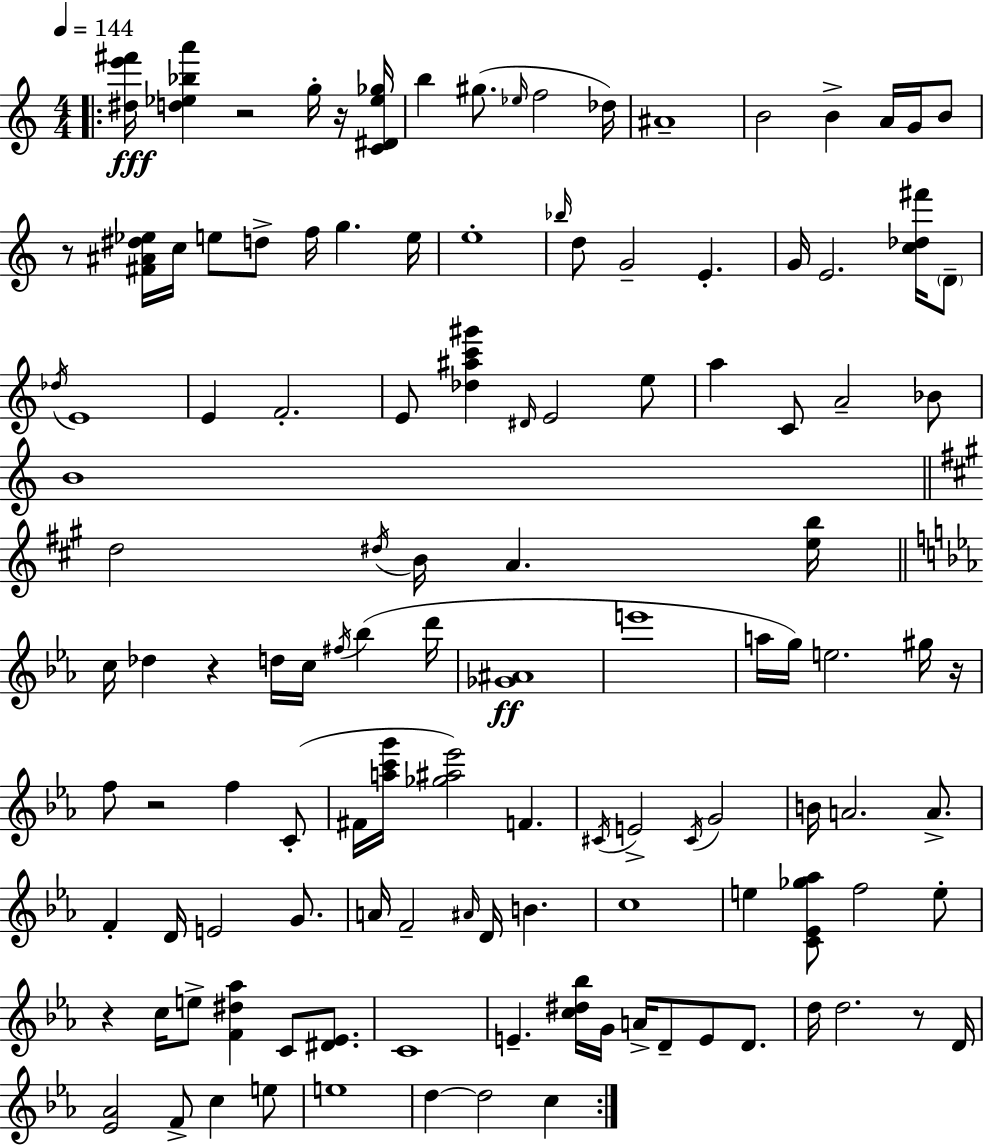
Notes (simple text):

[D#5,E6,F#6]/s [D5,Eb5,Bb5,A6]/q R/h G5/s R/s [C4,D#4,Eb5,Gb5]/s B5/q G#5/e. {Eb5/s} F5/h Db5/s A#4/w B4/h B4/q A4/s G4/s B4/e R/e [F#4,A#4,D#5,Eb5]/s C5/s E5/e D5/e F5/s G5/q. E5/s E5/w {Bb5/s} D5/e G4/h E4/q. G4/s E4/h. [C5,Db5,F#6]/s D4/e {Db5/s} E4/w E4/q F4/h. E4/e [Db5,A#5,C6,G#6]/q {D#4/s} E4/h E5/e A5/q C4/e A4/h Bb4/e B4/w D5/h {D#5/s} B4/s A4/q. [E5,B5]/s C5/s Db5/q R/q D5/s C5/s {F#5/s} Bb5/q D6/s [Gb4,A#4]/w E6/w A5/s G5/s E5/h. G#5/s R/s F5/e R/h F5/q C4/e F#4/s [A5,C6,G6]/s [Gb5,A#5,Eb6]/h F4/q. {C#4/s} E4/h {C#4/s} G4/h B4/s A4/h. A4/e. F4/q D4/s E4/h G4/e. A4/s F4/h {A#4/s} D4/s B4/q. C5/w E5/q [C4,Eb4,Gb5,Ab5]/e F5/h E5/e R/q C5/s E5/e [F4,D#5,Ab5]/q C4/e [D#4,Eb4]/e. C4/w E4/q. [C5,D#5,Bb5]/s G4/s A4/s D4/e E4/e D4/e. D5/s D5/h. R/e D4/s [Eb4,Ab4]/h F4/e C5/q E5/e E5/w D5/q D5/h C5/q